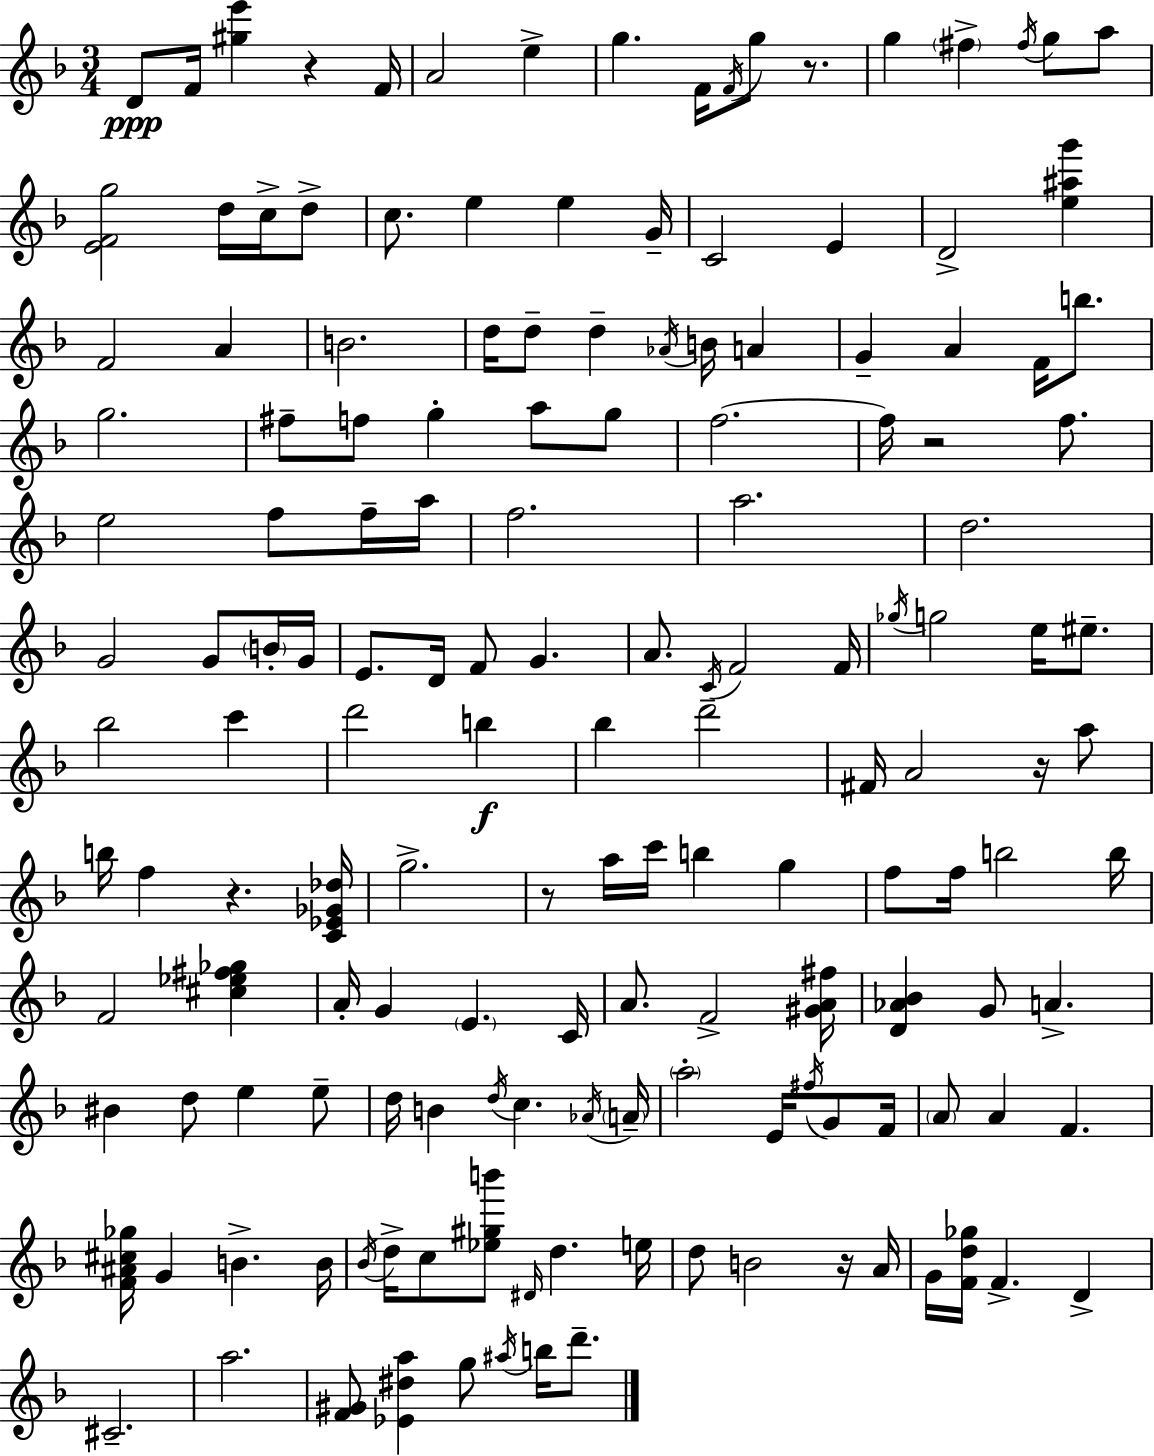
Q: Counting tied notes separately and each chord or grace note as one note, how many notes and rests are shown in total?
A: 156